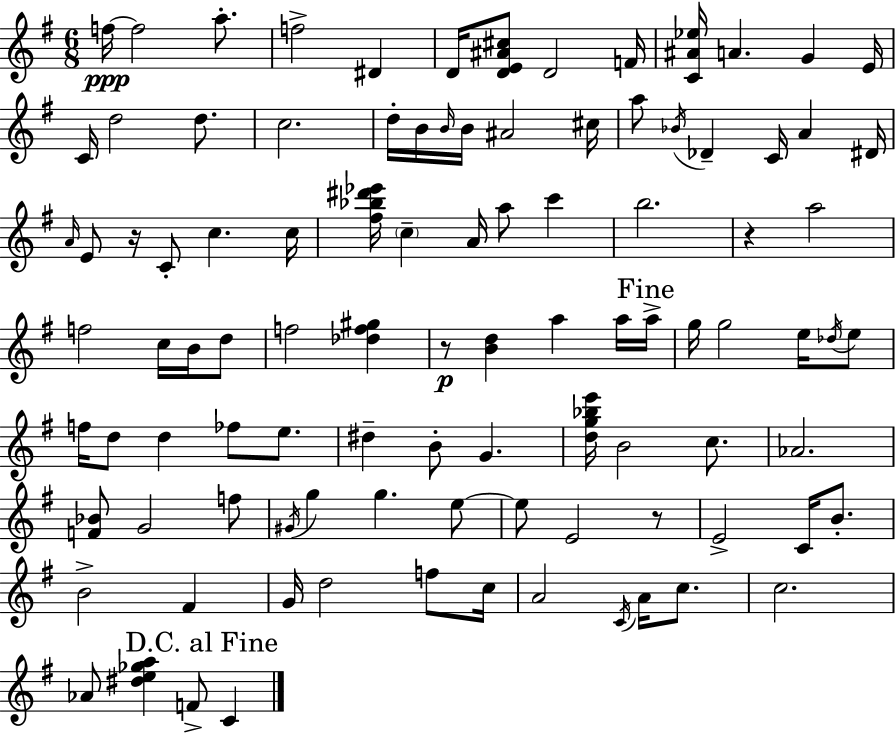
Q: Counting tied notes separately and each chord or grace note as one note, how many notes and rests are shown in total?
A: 99